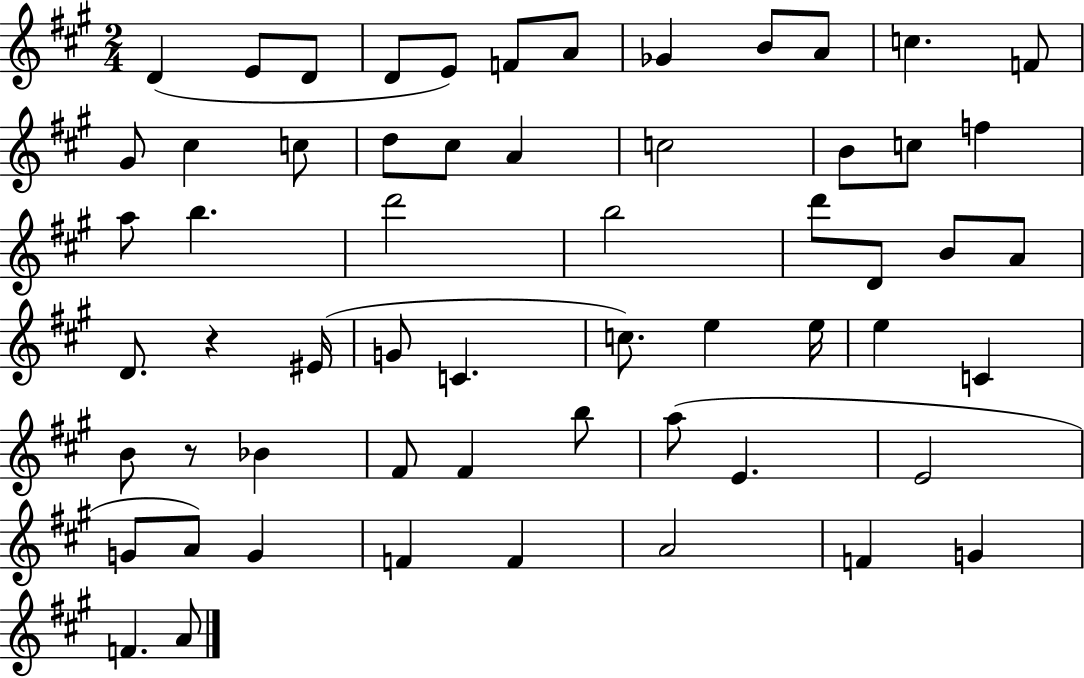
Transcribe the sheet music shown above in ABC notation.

X:1
T:
M:2/4
L:1/8
K:A
(D2 E D | D E) =F A | _G2 B A | =c3 =F |
G c2 =c | d c A2 | =c4 | B =c =f2 |
a b3 | d'4 | b4 | d' D B A |
D3/2 z2 (^E/2 | =G =C3 | =c3/2) e2 e/2 | e2 =C2 |
B z _B2 | F F2 b | (a E3 | E4 |
=G A) =G2 | =F2 =F2 | A4 | =F2 =G2 |
=F3 A |]